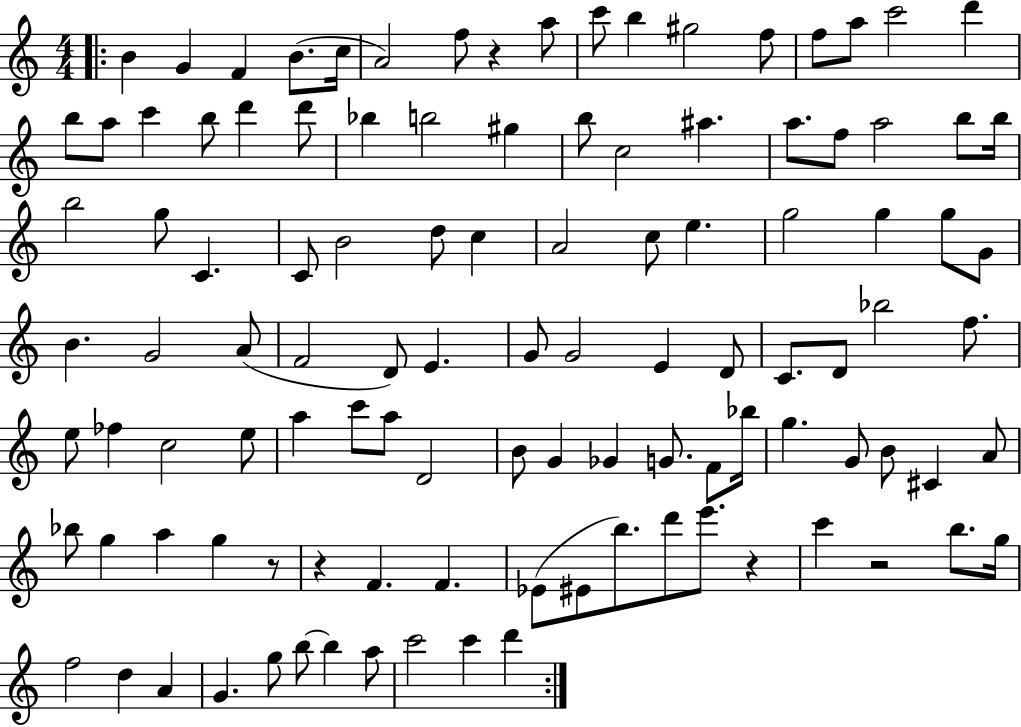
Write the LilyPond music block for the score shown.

{
  \clef treble
  \numericTimeSignature
  \time 4/4
  \key c \major
  \repeat volta 2 { \bar ".|:" b'4 g'4 f'4 b'8.( c''16 | a'2) f''8 r4 a''8 | c'''8 b''4 gis''2 f''8 | f''8 a''8 c'''2 d'''4 | \break b''8 a''8 c'''4 b''8 d'''4 d'''8 | bes''4 b''2 gis''4 | b''8 c''2 ais''4. | a''8. f''8 a''2 b''8 b''16 | \break b''2 g''8 c'4. | c'8 b'2 d''8 c''4 | a'2 c''8 e''4. | g''2 g''4 g''8 g'8 | \break b'4. g'2 a'8( | f'2 d'8) e'4. | g'8 g'2 e'4 d'8 | c'8. d'8 bes''2 f''8. | \break e''8 fes''4 c''2 e''8 | a''4 c'''8 a''8 d'2 | b'8 g'4 ges'4 g'8. f'8 bes''16 | g''4. g'8 b'8 cis'4 a'8 | \break bes''8 g''4 a''4 g''4 r8 | r4 f'4. f'4. | ees'8( eis'8 b''8.) d'''8 e'''8. r4 | c'''4 r2 b''8. g''16 | \break f''2 d''4 a'4 | g'4. g''8 b''8~ b''4 a''8 | c'''2 c'''4 d'''4 | }
}